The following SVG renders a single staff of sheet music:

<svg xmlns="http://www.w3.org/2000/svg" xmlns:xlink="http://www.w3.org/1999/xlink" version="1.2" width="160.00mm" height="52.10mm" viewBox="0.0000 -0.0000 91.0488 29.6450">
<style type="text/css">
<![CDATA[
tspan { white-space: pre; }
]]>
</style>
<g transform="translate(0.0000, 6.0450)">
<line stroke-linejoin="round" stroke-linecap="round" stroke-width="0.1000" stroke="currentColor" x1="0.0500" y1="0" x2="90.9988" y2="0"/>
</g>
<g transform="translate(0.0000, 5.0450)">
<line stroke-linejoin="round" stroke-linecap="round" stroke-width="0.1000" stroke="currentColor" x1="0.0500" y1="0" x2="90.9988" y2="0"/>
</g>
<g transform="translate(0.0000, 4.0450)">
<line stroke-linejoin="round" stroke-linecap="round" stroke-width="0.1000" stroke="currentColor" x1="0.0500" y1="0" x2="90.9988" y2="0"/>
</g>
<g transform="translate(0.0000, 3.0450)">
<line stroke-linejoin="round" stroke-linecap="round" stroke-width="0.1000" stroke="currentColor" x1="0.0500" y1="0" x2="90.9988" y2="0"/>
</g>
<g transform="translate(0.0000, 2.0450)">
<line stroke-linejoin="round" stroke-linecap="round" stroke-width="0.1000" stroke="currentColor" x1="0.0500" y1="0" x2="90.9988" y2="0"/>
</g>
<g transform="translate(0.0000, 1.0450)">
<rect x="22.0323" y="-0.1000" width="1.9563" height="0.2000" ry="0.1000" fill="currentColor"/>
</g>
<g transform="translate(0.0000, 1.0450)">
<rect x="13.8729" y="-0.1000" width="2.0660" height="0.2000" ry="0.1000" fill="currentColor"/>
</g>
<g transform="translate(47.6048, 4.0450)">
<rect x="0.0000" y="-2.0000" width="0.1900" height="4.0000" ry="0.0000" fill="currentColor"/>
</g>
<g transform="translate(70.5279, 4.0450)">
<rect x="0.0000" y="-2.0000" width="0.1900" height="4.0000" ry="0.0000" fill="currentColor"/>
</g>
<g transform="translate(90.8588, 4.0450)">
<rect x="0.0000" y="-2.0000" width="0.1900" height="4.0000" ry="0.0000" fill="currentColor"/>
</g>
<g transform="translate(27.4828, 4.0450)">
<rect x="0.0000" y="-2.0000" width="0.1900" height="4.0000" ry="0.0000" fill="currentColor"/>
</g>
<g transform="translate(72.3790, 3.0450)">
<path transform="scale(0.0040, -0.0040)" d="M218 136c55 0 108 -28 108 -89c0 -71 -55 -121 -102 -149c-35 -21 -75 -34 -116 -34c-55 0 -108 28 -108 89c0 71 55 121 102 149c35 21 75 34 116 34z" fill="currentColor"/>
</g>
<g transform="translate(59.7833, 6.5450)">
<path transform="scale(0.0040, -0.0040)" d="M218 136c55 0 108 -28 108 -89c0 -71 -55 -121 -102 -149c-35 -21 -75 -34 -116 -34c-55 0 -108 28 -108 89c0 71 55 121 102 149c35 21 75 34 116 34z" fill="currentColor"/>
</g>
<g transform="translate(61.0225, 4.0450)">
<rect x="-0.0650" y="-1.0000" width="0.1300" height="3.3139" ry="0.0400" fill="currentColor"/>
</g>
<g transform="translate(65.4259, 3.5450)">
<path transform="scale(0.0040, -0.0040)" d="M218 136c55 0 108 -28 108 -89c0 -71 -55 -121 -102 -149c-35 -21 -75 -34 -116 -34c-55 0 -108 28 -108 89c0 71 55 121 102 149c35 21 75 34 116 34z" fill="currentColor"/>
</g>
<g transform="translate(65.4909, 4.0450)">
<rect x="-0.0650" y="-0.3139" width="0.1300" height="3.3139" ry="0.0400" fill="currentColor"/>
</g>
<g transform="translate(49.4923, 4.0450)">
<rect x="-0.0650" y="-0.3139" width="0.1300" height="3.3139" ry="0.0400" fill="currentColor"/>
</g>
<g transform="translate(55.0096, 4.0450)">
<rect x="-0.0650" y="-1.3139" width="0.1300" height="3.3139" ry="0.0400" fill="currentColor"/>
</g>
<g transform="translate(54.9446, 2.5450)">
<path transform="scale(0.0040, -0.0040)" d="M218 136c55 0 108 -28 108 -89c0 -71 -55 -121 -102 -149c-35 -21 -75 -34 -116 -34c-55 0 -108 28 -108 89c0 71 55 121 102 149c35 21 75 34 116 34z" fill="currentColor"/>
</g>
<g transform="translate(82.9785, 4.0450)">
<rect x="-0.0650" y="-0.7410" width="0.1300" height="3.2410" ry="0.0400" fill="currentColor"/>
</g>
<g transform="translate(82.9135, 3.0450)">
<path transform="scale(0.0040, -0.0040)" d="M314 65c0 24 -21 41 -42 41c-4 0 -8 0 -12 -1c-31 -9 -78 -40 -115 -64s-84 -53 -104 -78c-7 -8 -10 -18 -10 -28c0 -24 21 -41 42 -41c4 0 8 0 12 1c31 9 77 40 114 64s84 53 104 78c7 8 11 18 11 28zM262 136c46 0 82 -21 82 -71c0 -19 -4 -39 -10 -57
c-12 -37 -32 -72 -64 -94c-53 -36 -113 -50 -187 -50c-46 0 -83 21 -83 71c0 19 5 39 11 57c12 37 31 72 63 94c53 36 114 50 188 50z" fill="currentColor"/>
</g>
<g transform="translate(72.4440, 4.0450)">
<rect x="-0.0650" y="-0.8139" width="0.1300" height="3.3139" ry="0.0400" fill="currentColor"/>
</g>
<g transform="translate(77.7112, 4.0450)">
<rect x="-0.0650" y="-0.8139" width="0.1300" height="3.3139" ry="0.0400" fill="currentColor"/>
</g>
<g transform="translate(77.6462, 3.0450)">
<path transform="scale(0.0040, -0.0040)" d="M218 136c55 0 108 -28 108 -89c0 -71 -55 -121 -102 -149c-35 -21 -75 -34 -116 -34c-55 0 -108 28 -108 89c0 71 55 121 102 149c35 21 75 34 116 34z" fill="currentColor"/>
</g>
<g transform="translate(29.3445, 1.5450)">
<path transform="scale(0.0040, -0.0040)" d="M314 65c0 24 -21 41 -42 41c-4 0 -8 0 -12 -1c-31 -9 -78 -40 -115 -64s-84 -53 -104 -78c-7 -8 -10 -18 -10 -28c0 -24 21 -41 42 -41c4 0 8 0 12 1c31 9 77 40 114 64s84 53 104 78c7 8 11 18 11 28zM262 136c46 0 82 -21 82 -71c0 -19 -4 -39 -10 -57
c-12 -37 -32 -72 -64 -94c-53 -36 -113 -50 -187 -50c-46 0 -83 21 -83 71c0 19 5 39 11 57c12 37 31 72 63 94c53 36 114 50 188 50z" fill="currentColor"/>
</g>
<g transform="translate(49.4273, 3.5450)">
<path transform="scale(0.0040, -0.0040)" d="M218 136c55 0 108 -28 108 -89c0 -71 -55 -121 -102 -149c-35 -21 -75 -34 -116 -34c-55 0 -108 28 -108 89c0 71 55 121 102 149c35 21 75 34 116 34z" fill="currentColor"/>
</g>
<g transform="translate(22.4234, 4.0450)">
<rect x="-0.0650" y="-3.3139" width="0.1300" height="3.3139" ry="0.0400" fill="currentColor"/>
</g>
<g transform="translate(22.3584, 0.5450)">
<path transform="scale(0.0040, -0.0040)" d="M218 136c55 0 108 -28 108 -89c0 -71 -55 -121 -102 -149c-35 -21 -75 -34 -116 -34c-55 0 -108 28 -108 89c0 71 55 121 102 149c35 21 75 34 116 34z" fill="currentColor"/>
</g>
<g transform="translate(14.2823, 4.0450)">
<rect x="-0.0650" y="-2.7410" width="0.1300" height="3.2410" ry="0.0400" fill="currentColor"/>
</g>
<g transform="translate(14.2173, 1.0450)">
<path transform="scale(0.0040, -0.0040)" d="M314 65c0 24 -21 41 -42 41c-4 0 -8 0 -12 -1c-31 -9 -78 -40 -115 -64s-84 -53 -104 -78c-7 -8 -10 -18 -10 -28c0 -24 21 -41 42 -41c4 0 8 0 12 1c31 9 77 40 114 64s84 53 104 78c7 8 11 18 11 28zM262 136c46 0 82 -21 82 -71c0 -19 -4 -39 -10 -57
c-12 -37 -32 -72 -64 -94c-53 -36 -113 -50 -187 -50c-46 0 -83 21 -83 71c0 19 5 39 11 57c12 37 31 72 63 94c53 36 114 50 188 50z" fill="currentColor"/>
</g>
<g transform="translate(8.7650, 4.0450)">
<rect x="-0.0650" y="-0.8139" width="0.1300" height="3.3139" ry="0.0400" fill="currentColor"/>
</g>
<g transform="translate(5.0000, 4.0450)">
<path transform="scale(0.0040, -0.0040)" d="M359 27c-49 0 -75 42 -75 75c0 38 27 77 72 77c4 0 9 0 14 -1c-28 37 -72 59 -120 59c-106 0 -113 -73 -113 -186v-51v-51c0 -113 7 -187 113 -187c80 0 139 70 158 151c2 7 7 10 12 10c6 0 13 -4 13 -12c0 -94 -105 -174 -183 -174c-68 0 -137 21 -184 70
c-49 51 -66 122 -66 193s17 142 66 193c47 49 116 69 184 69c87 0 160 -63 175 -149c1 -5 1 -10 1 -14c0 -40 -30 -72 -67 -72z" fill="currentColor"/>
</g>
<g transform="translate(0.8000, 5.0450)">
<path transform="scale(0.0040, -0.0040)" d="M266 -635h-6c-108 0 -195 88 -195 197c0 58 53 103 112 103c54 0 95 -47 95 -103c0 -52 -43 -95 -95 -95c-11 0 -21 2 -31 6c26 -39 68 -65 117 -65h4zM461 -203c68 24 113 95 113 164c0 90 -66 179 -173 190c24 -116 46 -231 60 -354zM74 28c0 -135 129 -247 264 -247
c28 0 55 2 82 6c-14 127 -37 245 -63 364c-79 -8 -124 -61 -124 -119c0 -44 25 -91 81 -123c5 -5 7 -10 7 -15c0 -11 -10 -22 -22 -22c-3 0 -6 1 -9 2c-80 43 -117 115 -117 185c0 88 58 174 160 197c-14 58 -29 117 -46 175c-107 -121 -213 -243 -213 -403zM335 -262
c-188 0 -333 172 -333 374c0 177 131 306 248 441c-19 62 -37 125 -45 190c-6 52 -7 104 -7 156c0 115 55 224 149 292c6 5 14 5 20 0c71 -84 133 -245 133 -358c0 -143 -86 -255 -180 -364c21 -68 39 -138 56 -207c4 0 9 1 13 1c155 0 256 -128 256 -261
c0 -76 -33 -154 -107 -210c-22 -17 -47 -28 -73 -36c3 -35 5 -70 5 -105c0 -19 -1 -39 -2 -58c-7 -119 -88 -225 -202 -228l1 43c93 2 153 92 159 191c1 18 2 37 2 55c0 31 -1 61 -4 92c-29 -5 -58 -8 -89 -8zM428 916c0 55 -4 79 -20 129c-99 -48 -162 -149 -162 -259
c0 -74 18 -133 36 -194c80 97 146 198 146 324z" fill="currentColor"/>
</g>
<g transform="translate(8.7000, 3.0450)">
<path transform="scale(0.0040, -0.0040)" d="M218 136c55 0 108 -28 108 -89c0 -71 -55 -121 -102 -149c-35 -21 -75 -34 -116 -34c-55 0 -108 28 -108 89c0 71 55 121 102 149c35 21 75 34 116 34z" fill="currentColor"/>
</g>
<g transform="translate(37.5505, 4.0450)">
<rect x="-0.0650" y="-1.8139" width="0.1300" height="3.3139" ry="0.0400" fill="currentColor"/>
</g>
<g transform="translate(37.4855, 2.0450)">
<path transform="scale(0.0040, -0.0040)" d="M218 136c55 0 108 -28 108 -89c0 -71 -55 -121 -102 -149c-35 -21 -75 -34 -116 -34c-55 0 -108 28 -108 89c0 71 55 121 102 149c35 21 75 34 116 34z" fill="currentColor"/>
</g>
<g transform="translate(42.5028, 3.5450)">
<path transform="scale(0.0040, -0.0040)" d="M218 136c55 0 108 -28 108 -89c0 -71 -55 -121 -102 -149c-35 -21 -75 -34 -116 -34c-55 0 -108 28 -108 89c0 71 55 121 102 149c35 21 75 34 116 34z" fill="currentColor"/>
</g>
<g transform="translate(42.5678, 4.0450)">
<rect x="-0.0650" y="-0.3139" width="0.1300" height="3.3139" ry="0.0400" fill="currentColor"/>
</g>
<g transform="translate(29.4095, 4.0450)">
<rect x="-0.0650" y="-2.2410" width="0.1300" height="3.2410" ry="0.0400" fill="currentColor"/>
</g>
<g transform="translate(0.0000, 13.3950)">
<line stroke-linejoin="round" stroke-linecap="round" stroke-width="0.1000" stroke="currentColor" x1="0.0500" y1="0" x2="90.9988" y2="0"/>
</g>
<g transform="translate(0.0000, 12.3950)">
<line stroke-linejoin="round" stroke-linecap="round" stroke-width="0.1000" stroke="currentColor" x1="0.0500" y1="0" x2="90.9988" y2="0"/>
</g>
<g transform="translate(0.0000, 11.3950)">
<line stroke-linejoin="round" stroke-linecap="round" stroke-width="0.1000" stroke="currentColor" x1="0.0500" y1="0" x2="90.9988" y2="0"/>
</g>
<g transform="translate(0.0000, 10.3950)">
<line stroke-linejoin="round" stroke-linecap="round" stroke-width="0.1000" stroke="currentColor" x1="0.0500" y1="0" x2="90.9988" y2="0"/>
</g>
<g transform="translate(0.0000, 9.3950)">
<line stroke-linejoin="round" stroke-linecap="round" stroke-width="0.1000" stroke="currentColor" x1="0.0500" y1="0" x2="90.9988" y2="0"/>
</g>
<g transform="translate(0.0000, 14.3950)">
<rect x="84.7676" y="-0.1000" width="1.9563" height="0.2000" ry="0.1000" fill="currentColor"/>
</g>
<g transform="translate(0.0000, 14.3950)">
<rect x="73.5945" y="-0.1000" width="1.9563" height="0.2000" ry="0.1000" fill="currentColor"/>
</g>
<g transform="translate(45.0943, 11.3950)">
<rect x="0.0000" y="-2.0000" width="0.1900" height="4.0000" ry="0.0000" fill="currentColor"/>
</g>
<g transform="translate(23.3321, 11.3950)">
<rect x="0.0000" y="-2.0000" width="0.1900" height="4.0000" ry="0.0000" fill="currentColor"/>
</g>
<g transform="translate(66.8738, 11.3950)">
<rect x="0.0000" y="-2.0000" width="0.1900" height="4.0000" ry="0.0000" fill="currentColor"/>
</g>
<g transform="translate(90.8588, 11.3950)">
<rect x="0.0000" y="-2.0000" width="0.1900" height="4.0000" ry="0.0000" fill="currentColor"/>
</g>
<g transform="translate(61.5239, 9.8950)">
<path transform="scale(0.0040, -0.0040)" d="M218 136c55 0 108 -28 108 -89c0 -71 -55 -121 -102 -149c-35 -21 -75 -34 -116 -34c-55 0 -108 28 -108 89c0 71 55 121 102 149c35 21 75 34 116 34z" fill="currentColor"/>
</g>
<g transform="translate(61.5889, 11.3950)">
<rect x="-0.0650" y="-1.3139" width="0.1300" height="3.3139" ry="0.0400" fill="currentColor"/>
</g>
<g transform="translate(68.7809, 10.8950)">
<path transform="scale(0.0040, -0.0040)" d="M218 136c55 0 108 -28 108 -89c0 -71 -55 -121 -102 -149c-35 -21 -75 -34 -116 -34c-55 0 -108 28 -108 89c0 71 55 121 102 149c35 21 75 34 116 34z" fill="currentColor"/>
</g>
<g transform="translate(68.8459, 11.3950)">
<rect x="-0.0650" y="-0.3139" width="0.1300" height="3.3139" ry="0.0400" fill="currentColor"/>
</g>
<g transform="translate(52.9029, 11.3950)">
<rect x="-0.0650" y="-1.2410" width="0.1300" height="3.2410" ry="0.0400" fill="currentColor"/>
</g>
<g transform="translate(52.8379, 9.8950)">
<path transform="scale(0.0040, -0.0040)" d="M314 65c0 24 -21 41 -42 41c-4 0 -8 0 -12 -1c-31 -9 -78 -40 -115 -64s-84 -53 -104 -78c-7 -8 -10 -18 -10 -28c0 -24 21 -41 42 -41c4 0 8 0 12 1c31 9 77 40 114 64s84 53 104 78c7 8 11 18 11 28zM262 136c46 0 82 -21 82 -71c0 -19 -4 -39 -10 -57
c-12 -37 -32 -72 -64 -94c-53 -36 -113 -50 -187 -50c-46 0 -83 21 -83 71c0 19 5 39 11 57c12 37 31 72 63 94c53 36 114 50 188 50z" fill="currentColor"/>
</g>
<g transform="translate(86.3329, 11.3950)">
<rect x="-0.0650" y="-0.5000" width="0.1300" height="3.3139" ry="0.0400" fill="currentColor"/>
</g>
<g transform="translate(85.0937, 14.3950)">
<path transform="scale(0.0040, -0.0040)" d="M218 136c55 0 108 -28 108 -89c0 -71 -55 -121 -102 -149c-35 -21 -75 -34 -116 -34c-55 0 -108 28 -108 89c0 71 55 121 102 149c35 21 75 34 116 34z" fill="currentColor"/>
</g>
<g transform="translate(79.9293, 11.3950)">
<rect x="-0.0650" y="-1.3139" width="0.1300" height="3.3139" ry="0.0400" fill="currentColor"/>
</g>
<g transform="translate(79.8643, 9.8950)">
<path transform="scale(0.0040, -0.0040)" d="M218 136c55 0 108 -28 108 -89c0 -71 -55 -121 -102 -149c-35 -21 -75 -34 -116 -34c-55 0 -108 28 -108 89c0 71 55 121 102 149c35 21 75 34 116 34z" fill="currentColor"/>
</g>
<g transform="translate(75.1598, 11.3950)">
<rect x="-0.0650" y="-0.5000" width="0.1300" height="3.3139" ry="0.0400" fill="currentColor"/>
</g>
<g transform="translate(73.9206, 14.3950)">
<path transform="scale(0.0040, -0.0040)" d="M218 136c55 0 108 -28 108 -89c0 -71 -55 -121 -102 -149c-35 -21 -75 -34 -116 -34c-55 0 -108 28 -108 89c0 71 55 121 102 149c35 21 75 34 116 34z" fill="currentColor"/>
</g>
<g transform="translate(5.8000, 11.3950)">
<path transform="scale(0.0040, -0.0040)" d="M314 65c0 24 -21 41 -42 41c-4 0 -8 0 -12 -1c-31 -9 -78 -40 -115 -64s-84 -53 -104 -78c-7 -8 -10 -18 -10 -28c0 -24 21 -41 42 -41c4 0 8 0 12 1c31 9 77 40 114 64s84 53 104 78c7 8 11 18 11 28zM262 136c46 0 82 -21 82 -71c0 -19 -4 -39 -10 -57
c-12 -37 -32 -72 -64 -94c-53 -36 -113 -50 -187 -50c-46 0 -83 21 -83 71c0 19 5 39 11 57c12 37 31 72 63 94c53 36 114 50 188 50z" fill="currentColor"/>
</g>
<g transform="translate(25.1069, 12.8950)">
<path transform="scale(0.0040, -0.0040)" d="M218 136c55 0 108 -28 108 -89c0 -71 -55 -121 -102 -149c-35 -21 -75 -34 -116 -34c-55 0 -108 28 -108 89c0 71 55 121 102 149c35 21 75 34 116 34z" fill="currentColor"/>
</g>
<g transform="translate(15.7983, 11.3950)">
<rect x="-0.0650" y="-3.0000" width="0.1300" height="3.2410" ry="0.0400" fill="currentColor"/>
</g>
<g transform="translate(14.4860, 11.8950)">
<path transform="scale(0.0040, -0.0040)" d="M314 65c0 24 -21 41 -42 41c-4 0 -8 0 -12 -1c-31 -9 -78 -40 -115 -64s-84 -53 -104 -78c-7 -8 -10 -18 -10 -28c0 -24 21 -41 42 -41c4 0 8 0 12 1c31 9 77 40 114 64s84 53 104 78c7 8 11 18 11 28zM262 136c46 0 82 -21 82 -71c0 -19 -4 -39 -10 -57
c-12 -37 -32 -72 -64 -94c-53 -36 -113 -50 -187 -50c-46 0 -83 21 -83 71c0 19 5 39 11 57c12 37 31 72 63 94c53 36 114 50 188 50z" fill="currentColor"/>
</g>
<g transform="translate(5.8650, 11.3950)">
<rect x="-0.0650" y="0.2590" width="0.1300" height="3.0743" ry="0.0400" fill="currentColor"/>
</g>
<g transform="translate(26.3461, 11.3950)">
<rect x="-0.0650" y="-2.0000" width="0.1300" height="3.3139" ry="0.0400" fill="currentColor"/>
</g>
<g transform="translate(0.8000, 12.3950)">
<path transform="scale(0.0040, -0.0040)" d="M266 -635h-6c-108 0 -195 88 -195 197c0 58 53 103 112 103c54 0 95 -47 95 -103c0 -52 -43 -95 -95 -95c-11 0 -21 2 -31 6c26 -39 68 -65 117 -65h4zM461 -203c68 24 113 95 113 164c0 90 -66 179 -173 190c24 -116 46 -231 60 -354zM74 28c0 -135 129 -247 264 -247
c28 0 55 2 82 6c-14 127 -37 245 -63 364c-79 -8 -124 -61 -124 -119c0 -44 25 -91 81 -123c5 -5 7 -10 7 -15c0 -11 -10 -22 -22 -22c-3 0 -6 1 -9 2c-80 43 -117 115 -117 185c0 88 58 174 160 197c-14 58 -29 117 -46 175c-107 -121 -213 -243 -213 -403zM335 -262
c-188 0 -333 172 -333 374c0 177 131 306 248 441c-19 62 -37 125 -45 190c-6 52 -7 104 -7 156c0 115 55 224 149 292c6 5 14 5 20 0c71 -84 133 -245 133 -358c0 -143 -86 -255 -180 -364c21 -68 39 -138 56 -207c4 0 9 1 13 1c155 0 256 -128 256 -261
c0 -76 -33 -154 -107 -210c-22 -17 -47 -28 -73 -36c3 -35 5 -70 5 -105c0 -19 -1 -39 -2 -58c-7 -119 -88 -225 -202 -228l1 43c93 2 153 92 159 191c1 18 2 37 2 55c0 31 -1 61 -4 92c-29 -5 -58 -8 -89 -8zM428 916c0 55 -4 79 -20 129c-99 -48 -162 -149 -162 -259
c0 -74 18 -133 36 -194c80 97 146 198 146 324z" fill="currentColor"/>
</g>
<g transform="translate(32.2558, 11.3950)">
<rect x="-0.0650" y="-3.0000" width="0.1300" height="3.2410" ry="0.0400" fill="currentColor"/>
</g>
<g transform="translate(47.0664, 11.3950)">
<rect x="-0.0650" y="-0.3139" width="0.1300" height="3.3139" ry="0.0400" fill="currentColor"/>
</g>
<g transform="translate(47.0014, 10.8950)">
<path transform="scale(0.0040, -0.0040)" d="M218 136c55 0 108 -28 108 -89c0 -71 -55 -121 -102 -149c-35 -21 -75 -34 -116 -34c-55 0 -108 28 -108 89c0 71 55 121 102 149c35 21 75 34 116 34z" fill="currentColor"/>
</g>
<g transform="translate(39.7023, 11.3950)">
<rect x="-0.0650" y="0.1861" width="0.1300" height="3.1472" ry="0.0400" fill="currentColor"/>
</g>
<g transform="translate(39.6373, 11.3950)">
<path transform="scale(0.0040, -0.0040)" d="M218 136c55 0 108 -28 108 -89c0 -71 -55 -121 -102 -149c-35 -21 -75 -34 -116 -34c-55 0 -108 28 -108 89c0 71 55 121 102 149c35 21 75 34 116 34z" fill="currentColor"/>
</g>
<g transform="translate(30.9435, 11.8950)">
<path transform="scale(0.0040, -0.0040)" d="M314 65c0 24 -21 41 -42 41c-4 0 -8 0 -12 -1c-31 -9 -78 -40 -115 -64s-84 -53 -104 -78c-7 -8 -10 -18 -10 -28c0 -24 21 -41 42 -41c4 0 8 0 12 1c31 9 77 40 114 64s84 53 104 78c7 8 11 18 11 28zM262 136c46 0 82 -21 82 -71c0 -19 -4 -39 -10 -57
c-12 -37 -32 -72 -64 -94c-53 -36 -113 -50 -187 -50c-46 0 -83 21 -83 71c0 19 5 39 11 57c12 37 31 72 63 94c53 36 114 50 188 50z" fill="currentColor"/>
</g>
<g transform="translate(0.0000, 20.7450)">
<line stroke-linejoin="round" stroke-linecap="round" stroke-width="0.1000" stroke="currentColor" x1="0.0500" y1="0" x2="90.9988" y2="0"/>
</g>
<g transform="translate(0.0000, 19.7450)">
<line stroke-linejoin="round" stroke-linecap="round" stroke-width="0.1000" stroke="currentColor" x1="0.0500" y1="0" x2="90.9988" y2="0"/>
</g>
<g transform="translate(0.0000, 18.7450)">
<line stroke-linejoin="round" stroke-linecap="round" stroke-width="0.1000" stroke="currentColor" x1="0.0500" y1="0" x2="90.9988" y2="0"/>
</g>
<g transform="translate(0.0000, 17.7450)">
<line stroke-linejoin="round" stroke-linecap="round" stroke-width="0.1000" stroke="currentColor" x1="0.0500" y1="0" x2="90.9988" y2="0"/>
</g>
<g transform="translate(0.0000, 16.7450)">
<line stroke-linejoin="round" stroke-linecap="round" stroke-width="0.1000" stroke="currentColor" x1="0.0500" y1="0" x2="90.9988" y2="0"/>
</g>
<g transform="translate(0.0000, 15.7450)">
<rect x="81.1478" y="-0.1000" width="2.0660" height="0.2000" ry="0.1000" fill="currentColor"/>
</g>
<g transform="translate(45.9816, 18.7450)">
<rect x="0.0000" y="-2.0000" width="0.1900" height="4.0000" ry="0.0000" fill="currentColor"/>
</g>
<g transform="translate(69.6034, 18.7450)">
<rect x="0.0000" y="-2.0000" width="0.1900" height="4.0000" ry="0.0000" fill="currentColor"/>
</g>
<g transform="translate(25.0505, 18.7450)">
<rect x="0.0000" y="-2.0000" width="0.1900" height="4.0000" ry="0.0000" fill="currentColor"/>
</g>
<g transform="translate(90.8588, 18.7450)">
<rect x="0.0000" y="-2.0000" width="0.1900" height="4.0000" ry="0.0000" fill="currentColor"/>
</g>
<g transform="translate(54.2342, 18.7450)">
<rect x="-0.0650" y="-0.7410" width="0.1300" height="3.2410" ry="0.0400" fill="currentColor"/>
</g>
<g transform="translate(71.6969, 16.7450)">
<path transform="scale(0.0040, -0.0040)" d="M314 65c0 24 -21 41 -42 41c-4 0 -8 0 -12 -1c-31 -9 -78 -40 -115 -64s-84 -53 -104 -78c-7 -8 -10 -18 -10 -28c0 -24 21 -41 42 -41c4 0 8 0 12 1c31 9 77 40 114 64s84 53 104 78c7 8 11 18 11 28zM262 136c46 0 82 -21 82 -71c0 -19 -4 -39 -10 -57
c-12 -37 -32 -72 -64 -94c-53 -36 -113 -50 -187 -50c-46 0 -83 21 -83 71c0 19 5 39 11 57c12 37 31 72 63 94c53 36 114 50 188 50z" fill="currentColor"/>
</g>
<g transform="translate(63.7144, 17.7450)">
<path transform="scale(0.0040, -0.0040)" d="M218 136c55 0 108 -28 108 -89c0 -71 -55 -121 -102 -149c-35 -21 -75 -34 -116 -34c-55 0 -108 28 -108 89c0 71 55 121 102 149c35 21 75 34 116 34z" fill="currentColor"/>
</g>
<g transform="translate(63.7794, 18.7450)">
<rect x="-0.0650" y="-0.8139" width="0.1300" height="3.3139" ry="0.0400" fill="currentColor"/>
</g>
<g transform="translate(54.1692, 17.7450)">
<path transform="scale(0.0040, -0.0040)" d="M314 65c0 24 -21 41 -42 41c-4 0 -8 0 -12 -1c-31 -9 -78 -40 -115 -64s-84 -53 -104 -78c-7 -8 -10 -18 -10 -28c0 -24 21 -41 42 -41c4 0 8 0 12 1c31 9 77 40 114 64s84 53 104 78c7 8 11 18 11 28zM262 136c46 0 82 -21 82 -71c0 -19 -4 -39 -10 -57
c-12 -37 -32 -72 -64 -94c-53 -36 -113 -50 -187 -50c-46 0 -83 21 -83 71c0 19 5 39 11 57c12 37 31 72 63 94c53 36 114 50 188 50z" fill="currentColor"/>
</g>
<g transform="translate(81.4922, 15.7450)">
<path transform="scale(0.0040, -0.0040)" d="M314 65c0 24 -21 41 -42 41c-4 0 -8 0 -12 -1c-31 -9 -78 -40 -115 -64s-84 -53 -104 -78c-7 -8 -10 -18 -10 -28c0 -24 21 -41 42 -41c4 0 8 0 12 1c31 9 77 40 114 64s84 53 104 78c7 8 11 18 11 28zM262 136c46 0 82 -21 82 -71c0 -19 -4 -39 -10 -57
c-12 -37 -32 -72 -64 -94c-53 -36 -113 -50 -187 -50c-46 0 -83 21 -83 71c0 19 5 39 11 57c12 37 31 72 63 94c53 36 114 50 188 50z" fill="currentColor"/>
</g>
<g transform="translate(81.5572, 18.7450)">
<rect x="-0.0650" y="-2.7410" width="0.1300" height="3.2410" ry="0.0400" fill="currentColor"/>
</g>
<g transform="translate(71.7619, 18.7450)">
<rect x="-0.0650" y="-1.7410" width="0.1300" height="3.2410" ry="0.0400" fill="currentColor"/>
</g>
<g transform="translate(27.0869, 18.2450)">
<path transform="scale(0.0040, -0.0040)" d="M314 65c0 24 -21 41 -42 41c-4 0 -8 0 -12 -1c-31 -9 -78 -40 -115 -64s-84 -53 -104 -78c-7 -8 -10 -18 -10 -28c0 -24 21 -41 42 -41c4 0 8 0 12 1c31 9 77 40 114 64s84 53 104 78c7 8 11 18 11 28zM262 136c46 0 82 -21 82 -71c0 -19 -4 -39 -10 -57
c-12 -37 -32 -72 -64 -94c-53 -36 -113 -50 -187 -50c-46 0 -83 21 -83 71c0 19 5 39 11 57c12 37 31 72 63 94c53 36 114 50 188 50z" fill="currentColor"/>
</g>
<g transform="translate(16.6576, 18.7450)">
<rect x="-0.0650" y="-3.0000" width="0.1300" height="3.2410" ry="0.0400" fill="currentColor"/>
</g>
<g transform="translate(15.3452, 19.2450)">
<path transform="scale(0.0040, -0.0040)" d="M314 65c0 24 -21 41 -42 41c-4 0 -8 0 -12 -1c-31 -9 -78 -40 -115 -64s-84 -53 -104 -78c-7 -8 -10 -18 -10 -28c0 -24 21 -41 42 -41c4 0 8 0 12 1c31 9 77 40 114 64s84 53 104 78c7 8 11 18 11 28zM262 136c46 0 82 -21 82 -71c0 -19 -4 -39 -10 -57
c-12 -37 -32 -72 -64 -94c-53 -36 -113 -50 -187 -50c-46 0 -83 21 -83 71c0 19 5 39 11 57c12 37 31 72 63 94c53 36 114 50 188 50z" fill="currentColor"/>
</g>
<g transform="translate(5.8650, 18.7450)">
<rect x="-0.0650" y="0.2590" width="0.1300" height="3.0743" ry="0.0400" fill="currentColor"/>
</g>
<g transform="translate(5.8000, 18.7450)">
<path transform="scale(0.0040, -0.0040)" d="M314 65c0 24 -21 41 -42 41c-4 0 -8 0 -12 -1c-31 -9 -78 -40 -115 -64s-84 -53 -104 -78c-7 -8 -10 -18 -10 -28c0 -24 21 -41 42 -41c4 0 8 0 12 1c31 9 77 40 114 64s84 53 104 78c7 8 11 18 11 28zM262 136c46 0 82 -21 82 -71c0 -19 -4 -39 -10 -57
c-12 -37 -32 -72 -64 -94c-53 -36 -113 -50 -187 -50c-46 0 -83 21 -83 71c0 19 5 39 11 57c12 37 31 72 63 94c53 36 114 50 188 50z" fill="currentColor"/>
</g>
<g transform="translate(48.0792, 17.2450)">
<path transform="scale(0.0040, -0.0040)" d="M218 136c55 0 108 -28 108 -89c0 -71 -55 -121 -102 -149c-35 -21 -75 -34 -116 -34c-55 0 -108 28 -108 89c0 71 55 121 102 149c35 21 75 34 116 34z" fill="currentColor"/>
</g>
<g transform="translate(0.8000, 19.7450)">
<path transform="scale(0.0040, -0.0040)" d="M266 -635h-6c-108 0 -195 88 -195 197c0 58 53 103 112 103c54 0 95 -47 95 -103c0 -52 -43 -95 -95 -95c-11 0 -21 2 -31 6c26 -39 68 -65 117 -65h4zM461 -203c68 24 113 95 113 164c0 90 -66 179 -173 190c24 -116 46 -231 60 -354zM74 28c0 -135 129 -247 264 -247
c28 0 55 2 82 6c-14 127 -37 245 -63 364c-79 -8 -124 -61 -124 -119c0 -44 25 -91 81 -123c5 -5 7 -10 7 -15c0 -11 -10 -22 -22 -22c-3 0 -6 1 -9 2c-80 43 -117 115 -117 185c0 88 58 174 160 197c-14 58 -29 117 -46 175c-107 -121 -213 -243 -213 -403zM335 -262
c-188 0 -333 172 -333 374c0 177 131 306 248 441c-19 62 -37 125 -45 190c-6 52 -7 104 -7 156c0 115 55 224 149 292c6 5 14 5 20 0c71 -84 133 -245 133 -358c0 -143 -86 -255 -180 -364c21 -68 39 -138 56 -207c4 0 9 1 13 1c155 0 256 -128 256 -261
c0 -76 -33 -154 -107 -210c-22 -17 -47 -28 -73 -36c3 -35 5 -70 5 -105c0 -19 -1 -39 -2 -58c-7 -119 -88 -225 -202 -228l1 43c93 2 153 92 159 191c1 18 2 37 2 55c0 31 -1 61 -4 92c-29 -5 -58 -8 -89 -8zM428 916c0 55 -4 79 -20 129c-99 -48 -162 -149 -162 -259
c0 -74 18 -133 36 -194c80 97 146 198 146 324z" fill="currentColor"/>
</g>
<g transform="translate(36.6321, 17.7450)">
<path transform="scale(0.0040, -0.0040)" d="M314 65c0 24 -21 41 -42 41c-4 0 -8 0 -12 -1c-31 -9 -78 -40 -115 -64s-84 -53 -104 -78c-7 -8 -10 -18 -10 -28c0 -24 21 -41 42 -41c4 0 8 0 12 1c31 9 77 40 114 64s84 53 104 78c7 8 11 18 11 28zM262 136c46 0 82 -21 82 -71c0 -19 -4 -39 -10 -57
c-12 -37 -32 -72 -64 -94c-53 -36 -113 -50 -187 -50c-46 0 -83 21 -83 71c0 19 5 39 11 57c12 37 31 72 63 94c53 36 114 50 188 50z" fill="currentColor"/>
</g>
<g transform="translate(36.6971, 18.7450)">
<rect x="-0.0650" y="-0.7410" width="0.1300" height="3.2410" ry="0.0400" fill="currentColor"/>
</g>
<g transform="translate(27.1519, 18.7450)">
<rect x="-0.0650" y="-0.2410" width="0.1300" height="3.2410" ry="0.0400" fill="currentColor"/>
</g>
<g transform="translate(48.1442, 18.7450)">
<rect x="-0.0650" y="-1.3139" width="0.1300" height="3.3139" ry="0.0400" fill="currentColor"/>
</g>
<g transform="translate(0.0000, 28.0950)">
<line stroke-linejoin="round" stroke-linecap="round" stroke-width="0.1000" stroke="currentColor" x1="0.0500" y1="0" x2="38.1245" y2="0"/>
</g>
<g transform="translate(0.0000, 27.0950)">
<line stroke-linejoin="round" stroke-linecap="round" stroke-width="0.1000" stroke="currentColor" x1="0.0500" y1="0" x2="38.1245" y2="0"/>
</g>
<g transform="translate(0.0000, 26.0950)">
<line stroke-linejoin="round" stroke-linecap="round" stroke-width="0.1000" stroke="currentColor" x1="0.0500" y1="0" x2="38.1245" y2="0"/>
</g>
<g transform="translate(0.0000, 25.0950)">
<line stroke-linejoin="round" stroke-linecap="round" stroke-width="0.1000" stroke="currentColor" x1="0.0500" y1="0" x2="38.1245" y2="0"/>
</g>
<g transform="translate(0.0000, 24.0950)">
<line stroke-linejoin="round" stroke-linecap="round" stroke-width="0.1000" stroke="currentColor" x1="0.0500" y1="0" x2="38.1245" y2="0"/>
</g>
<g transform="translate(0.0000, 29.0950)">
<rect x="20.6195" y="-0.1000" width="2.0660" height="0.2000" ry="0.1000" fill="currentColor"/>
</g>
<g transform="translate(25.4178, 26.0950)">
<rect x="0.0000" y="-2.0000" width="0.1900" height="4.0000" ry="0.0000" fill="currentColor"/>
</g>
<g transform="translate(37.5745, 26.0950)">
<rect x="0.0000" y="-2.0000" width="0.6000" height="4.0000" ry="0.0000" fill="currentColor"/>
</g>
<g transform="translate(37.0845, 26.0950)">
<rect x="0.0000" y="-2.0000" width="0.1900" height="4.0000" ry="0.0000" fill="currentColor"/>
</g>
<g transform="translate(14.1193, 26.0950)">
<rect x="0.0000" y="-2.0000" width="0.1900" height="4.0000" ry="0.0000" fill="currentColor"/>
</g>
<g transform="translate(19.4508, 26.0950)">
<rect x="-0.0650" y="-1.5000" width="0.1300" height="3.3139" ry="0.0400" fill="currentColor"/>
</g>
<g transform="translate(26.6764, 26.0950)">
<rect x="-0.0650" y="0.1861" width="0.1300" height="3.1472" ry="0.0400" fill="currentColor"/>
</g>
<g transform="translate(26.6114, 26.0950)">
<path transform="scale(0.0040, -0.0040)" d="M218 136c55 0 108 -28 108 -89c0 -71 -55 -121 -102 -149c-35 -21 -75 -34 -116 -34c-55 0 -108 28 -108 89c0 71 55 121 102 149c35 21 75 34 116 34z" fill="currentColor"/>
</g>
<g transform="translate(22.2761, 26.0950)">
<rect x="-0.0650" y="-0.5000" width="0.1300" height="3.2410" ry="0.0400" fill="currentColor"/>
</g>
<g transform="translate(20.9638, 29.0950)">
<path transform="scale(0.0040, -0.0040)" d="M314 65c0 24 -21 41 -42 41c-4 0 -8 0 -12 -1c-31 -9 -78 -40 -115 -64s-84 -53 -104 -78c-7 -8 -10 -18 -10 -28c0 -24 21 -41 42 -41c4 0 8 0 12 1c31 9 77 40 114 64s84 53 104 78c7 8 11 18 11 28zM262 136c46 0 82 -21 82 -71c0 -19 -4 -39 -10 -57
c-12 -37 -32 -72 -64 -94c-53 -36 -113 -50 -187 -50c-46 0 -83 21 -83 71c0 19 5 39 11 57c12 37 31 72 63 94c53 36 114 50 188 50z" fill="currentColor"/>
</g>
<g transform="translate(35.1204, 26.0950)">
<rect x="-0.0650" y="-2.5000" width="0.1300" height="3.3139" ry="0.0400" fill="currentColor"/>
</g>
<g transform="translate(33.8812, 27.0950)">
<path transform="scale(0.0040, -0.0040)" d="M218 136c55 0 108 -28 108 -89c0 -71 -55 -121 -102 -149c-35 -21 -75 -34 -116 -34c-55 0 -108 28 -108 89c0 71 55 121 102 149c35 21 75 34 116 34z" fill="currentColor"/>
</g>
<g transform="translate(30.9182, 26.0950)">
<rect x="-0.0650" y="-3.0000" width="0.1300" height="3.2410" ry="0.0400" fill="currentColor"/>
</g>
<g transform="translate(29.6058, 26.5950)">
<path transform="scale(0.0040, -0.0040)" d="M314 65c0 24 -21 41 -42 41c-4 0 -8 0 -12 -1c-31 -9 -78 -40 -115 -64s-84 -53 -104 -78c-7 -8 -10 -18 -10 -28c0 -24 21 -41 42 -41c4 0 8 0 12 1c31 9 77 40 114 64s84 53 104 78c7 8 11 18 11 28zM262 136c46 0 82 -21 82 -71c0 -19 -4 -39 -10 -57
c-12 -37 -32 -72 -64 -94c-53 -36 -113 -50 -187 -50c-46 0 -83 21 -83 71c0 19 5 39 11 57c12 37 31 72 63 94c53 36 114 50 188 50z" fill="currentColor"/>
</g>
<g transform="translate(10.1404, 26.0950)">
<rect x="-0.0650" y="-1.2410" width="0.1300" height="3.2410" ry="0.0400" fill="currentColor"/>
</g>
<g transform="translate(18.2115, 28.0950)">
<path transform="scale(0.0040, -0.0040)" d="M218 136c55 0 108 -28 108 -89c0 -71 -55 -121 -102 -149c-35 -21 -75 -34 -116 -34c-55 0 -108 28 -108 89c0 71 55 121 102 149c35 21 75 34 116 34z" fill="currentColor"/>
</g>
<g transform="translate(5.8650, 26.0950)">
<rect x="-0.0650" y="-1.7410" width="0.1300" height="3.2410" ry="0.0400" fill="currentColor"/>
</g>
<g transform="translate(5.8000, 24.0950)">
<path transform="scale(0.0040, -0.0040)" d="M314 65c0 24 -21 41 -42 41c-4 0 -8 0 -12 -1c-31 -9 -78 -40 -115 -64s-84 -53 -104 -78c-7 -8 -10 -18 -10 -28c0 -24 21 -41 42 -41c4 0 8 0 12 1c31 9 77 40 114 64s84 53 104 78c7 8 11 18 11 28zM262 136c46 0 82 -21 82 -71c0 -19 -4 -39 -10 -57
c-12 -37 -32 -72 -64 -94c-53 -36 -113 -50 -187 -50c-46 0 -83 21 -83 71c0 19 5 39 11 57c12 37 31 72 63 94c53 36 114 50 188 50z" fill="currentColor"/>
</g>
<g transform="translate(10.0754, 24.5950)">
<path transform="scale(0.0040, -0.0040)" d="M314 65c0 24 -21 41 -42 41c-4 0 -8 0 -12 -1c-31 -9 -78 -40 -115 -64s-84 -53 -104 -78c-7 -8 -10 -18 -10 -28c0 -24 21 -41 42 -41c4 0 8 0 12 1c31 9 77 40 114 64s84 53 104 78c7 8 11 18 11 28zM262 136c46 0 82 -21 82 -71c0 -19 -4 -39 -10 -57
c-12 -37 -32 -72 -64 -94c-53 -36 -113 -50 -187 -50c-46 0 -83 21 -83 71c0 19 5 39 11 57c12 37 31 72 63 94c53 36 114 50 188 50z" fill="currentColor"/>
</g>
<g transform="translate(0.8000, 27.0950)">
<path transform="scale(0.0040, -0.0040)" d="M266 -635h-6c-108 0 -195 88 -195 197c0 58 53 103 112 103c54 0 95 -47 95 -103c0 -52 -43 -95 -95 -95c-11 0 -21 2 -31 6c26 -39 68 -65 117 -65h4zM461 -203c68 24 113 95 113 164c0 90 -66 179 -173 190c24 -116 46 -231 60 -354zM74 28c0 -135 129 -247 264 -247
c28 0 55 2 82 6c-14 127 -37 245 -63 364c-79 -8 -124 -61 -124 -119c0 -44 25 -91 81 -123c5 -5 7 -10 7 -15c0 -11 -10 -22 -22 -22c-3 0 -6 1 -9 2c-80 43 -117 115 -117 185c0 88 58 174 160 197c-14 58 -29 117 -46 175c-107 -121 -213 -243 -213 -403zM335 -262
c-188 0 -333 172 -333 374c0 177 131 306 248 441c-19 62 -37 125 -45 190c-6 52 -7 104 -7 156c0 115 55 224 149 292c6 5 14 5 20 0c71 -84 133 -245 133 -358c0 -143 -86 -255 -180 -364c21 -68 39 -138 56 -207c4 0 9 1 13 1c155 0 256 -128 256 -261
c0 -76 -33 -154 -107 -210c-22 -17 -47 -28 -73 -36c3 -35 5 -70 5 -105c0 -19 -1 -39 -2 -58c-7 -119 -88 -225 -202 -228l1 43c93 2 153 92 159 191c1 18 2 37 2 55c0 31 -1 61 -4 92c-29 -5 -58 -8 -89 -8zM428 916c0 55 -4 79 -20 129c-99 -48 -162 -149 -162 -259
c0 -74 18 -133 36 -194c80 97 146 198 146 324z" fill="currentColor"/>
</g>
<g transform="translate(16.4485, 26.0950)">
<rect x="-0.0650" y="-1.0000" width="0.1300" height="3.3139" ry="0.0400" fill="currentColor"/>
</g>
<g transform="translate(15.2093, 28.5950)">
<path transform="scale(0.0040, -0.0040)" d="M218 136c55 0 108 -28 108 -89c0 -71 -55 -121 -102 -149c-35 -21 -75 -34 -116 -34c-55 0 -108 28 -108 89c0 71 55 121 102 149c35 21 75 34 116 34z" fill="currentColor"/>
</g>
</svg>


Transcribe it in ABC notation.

X:1
T:
M:C
L:1/8
K:C
d2 a4 b2 | g4 f2 c2 | c2 e2 D2 c2 | d2 d2 d4 |
B4 A4 | F2 A4 B2 | c2 e4 e2 | c2 C2 e2 C2 |
B4 A4 | c4 d4 | e2 d4 d2 | f4 a4 |
f4 e4 | D2 E2 C4 | B2 A4 G2 |]